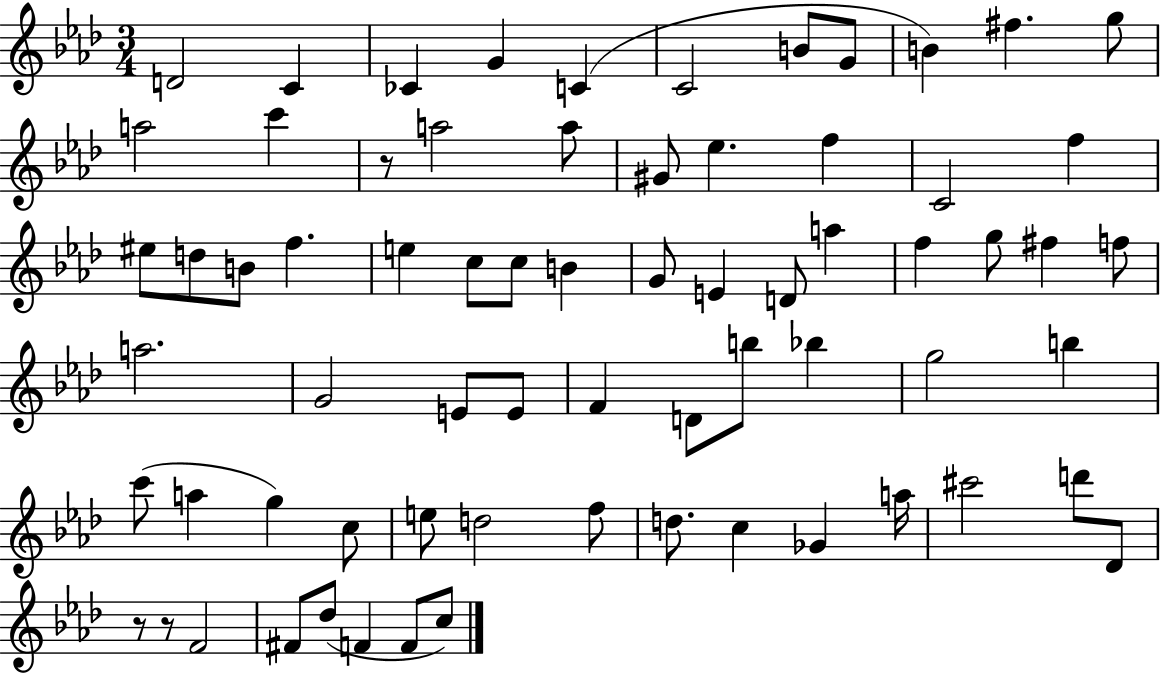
D4/h C4/q Cb4/q G4/q C4/q C4/h B4/e G4/e B4/q F#5/q. G5/e A5/h C6/q R/e A5/h A5/e G#4/e Eb5/q. F5/q C4/h F5/q E#5/e D5/e B4/e F5/q. E5/q C5/e C5/e B4/q G4/e E4/q D4/e A5/q F5/q G5/e F#5/q F5/e A5/h. G4/h E4/e E4/e F4/q D4/e B5/e Bb5/q G5/h B5/q C6/e A5/q G5/q C5/e E5/e D5/h F5/e D5/e. C5/q Gb4/q A5/s C#6/h D6/e Db4/e R/e R/e F4/h F#4/e Db5/e F4/q F4/e C5/e